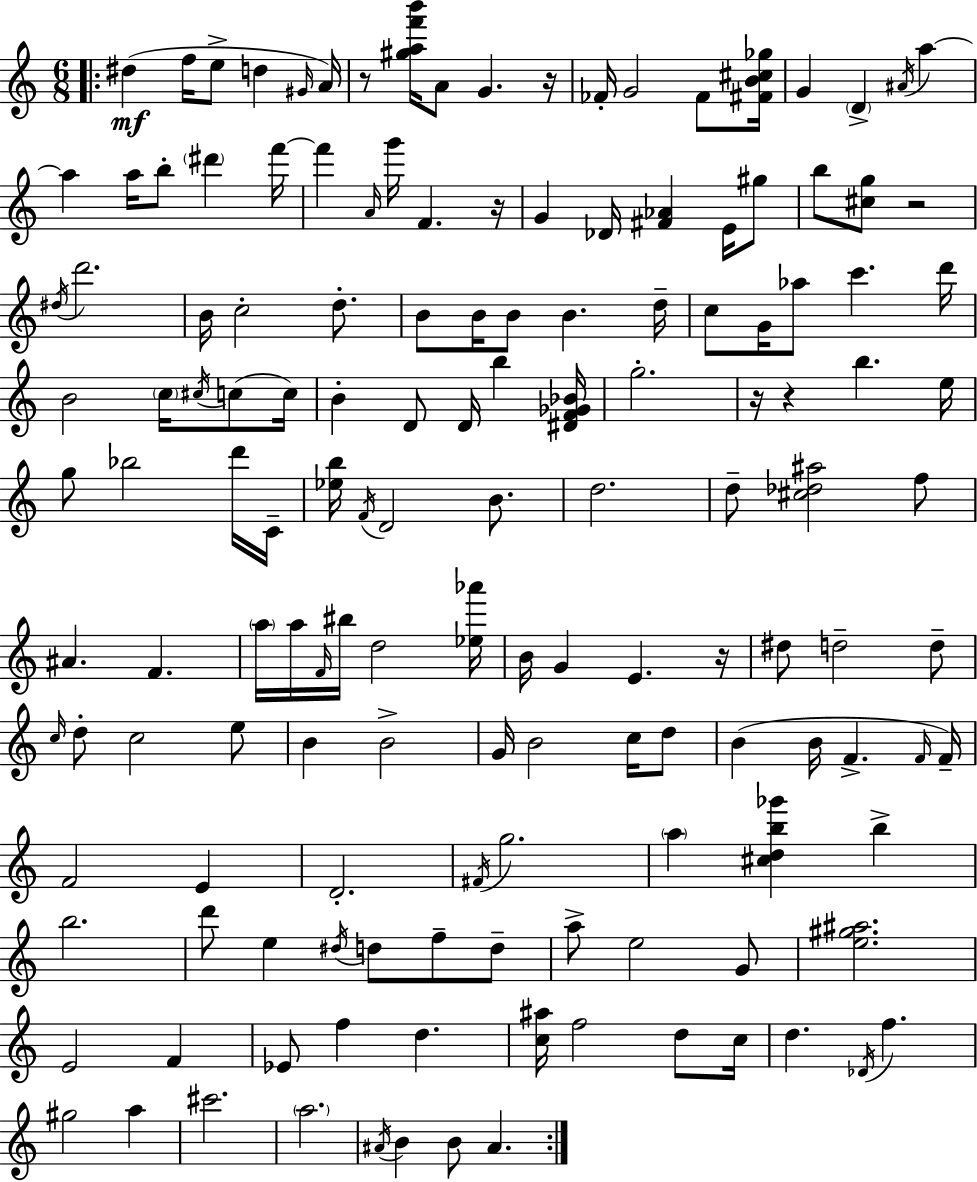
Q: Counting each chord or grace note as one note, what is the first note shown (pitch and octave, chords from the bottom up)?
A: D#5